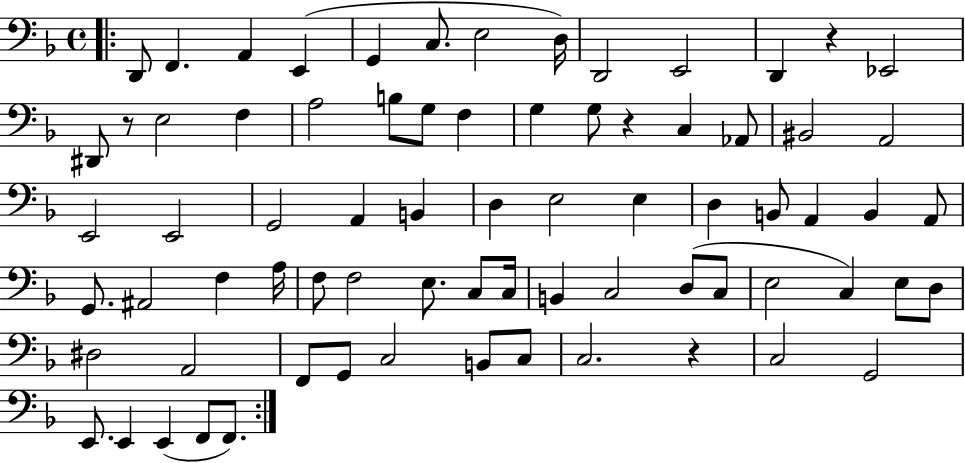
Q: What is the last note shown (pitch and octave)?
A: F2